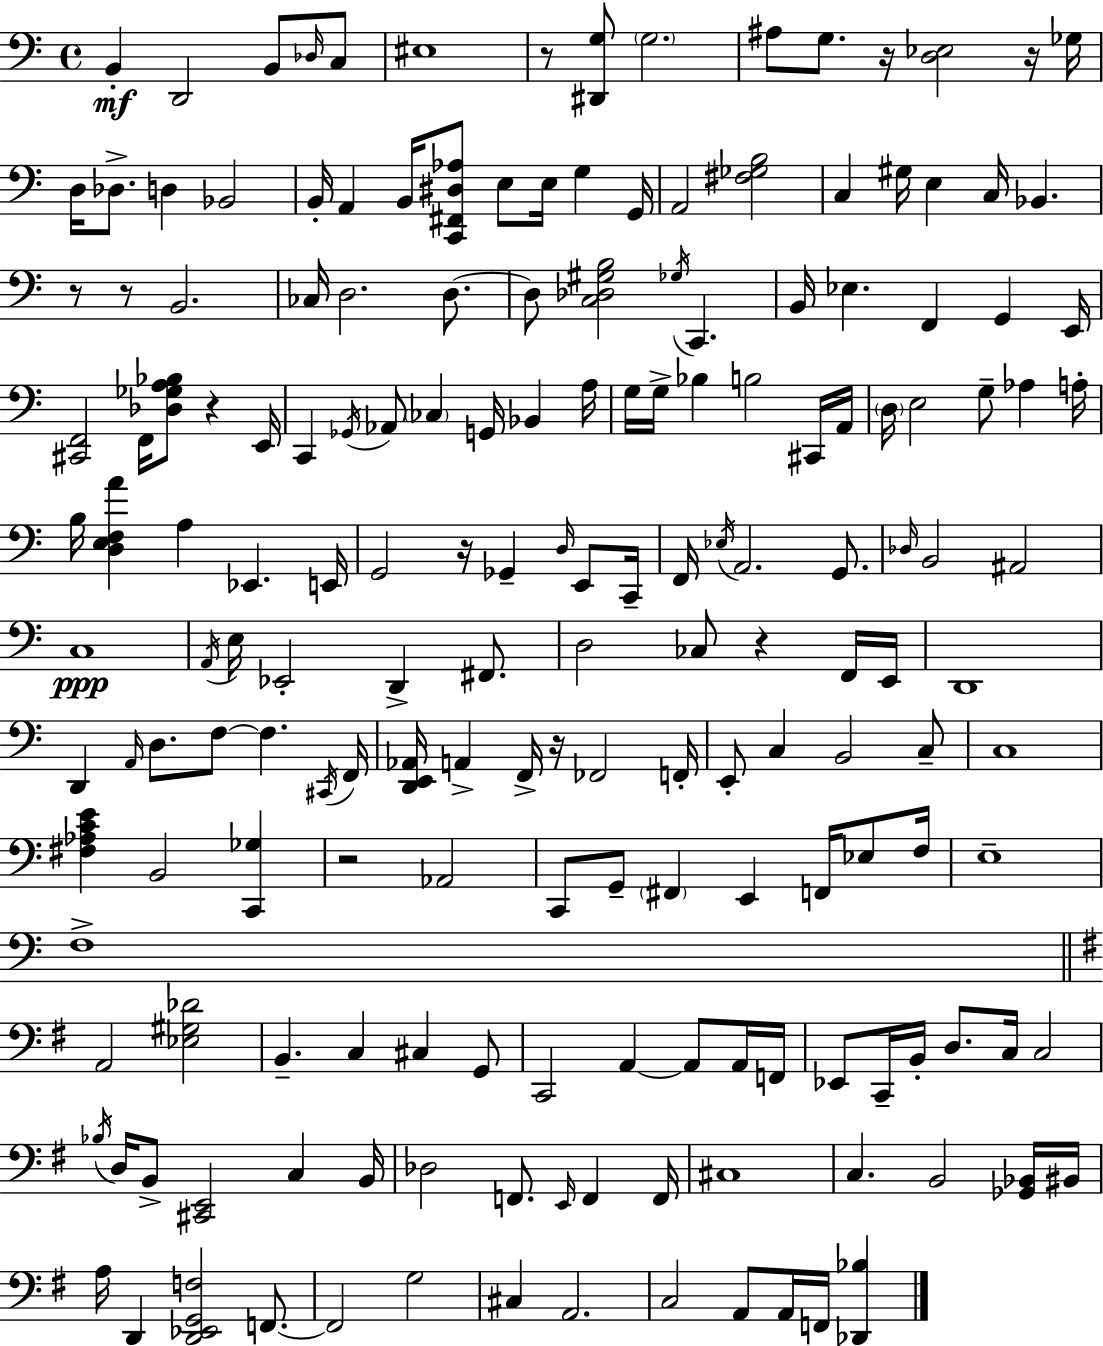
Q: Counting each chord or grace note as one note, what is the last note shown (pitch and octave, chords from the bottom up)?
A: [Db2,Bb3]